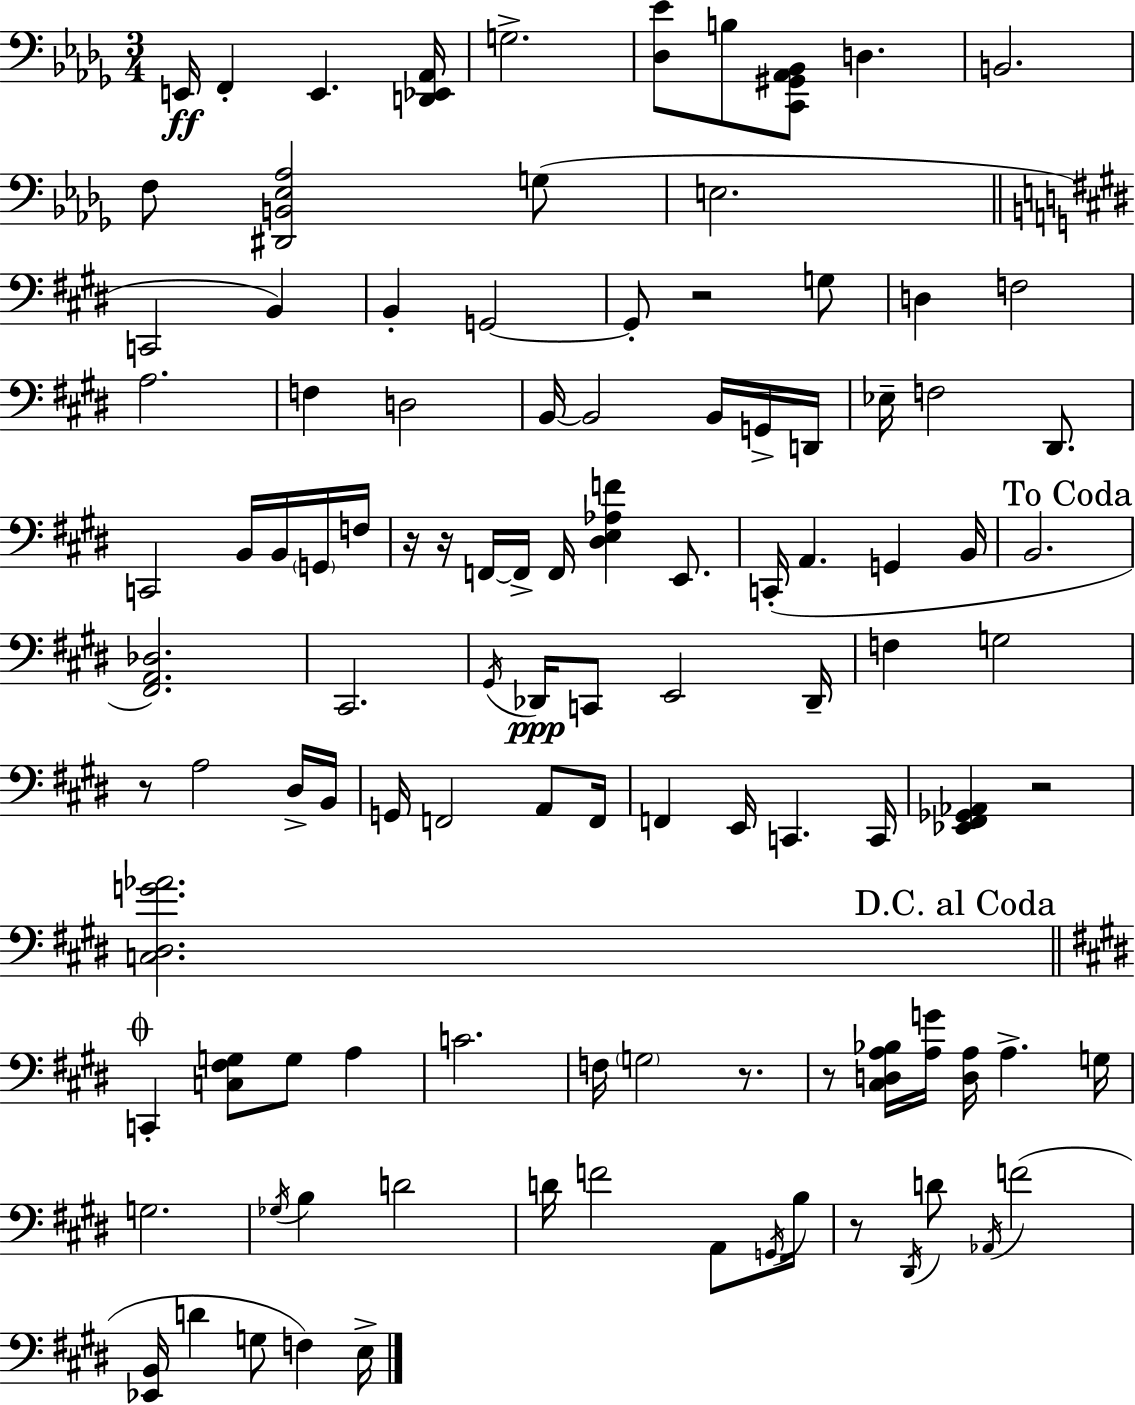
E2/s F2/q E2/q. [D2,Eb2,Ab2]/s G3/h. [Db3,Eb4]/e B3/e [C2,G#2,Ab2,Bb2]/e D3/q. B2/h. F3/e [D#2,B2,Eb3,Ab3]/h G3/e E3/h. C2/h B2/q B2/q G2/h G2/e R/h G3/e D3/q F3/h A3/h. F3/q D3/h B2/s B2/h B2/s G2/s D2/s Eb3/s F3/h D#2/e. C2/h B2/s B2/s G2/s F3/s R/s R/s F2/s F2/s F2/s [D#3,E3,Ab3,F4]/q E2/e. C2/s A2/q. G2/q B2/s B2/h. [F#2,A2,Db3]/h. C#2/h. {G#2/s} Db2/s C2/e E2/h Db2/s F3/q G3/h R/e A3/h D#3/s B2/s G2/s F2/h A2/e F2/s F2/q E2/s C2/q. C2/s [Eb2,F#2,Gb2,Ab2]/q R/h [C3,D#3,G4,Ab4]/h. C2/q [C3,F#3,G3]/e G3/e A3/q C4/h. F3/s G3/h R/e. R/e [C#3,D3,A3,Bb3]/s [A3,G4]/s [D3,A3]/s A3/q. G3/s G3/h. {Gb3/s} B3/q D4/h D4/s F4/h A2/e {G2/s} B3/s R/e {D#2/s} D4/e {Ab2/s} F4/h [Eb2,B2]/s D4/q G3/e F3/q E3/s